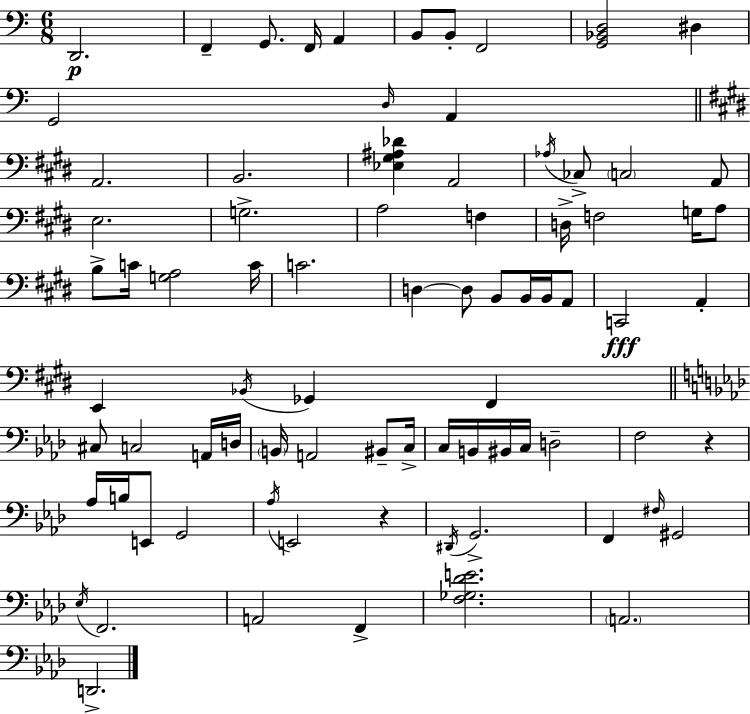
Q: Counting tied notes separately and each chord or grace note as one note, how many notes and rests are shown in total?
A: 80